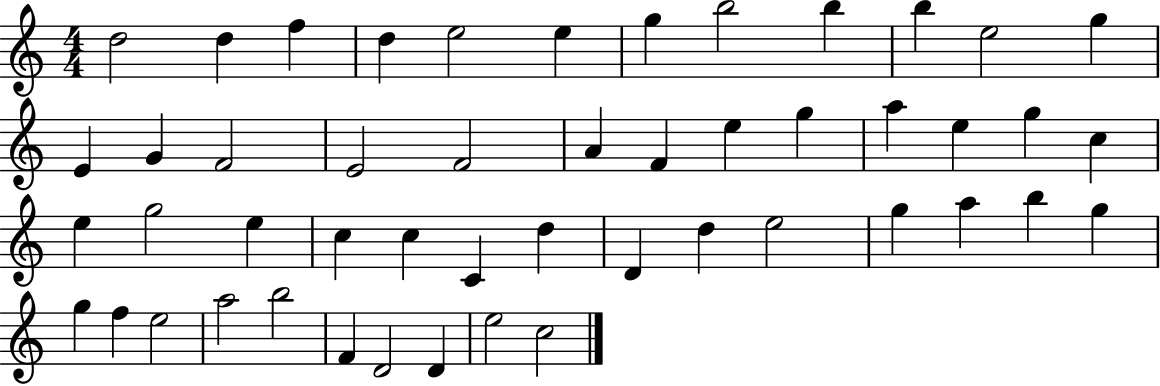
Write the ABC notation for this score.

X:1
T:
M:4/4
L:1/8
K:C
d4 d2 f2 | d2 e4 e2 | g2 b4 b2 | b2 e4 g2 |
E2 G2 F4 | E4 F4 | A2 F2 e2 g2 | a2 e2 g2 c2 |
e2 g4 e2 | c2 c2 C2 d2 | D2 d2 e4 | g2 a2 b2 g2 |
g2 f2 e4 | a4 b4 | F2 D4 D2 | e4 c4 |]